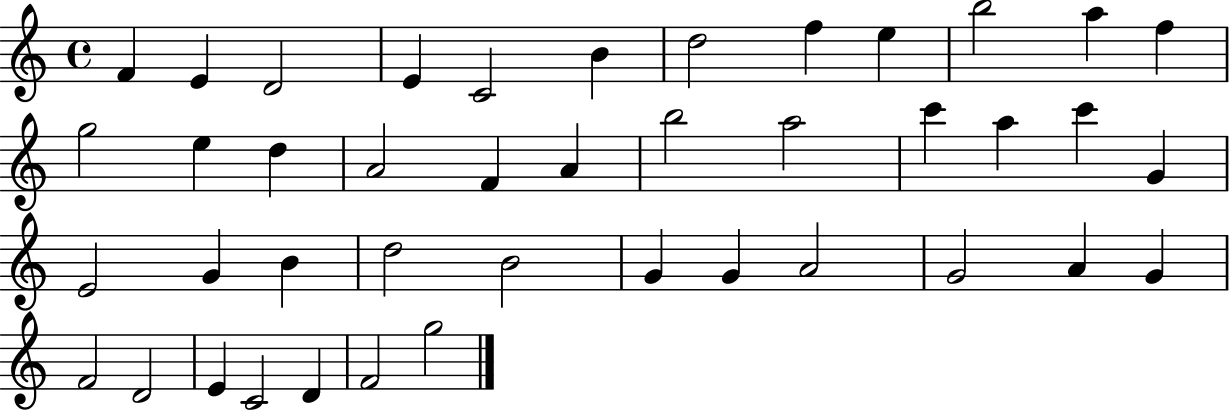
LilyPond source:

{
  \clef treble
  \time 4/4
  \defaultTimeSignature
  \key c \major
  f'4 e'4 d'2 | e'4 c'2 b'4 | d''2 f''4 e''4 | b''2 a''4 f''4 | \break g''2 e''4 d''4 | a'2 f'4 a'4 | b''2 a''2 | c'''4 a''4 c'''4 g'4 | \break e'2 g'4 b'4 | d''2 b'2 | g'4 g'4 a'2 | g'2 a'4 g'4 | \break f'2 d'2 | e'4 c'2 d'4 | f'2 g''2 | \bar "|."
}